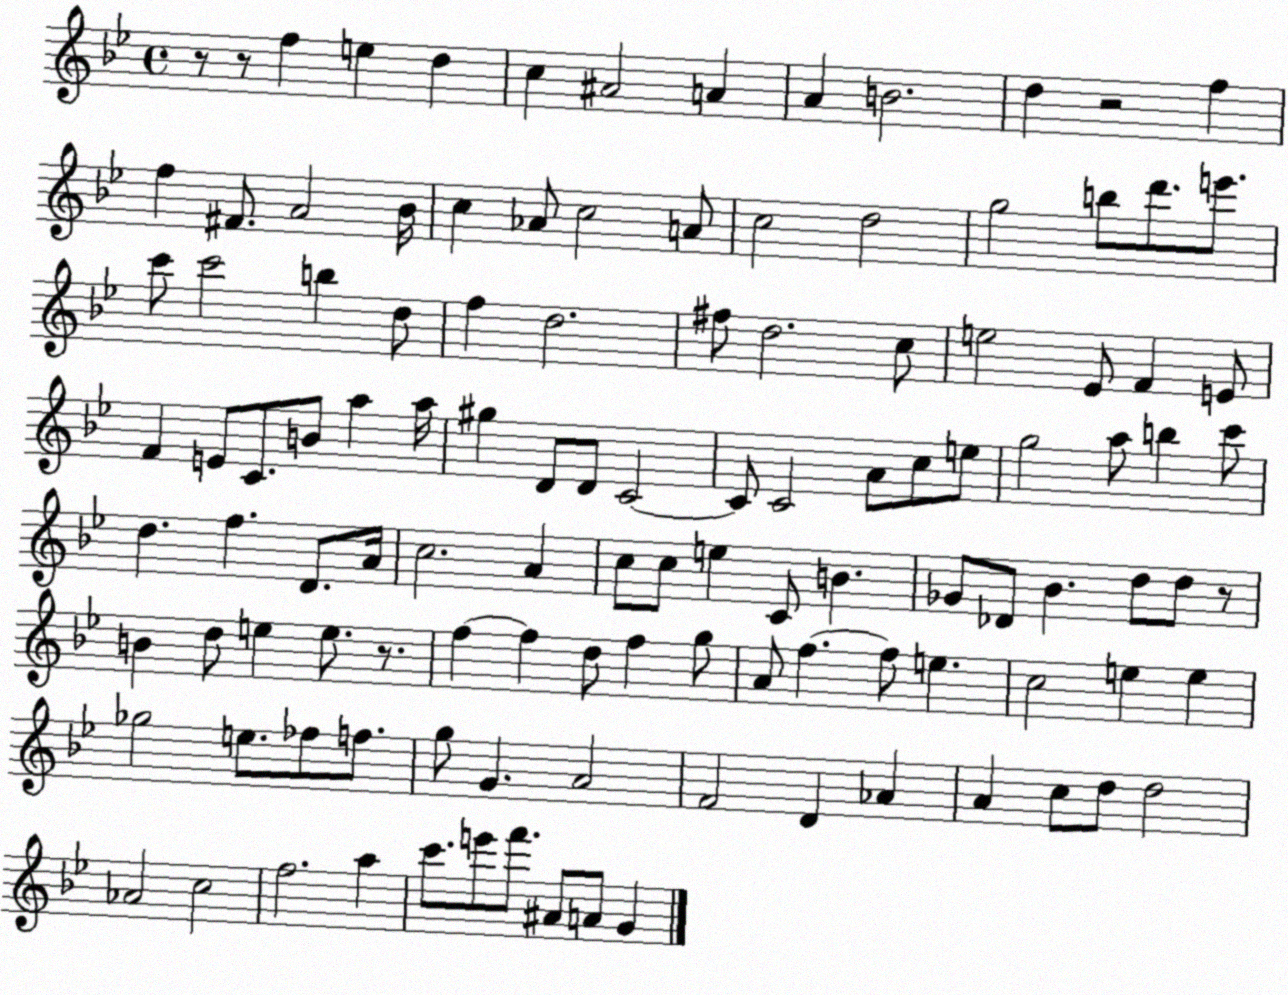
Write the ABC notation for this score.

X:1
T:
M:C
L:1/8
K:Bb
z z f2 =e2 d2 | c2 ^A4 =A2 | A2 =B6 | d2 z4 f2 |
f2 ^F3/2 A4 B/2 | c2 _A c4 =A | c4 d4 | g4 =b d'3/2 =e'3/2 |
c' c'4 =b2 d | f2 d6 | ^f d6 c | =e4 _E F2 =E |
F2 =E C3/2 =B a2 a/2 | ^g2 D D C4- | C C4 A c =e | g4 a =b2 c' |
d3 f3 D3/2 A/2 | c6 A2 | c c =e2 C =B3 | _G _D B3 =d =d z |
=B2 d =e2 =e3/2 z3/2 | f2- f2 d f2 g | A f3- f =e3 | c4 =e2 =e2 |
_g4 =e3/2 _f =f3/2 | g G3 A4 | F4 D2 _A2 | A2 c d d4 |
_A4 c4 | f6 a2 | c'3/2 =e' f'3/2 ^A =A G2 |]